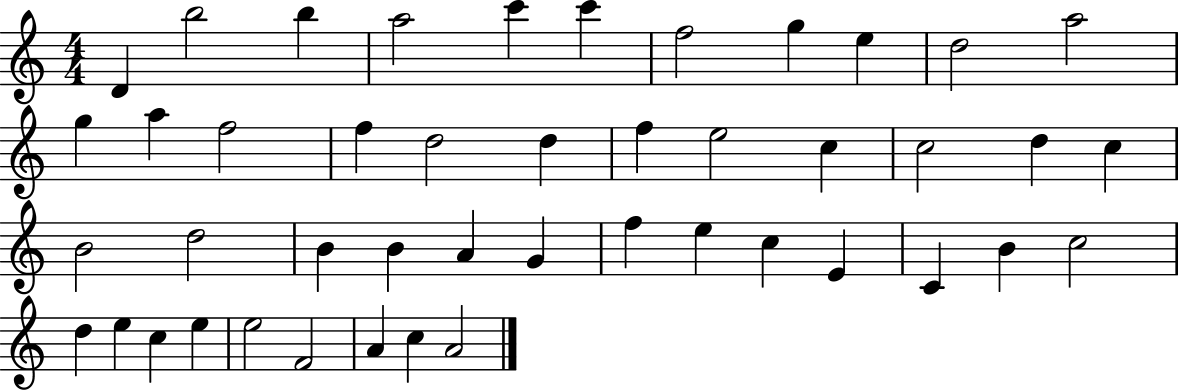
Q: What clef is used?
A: treble